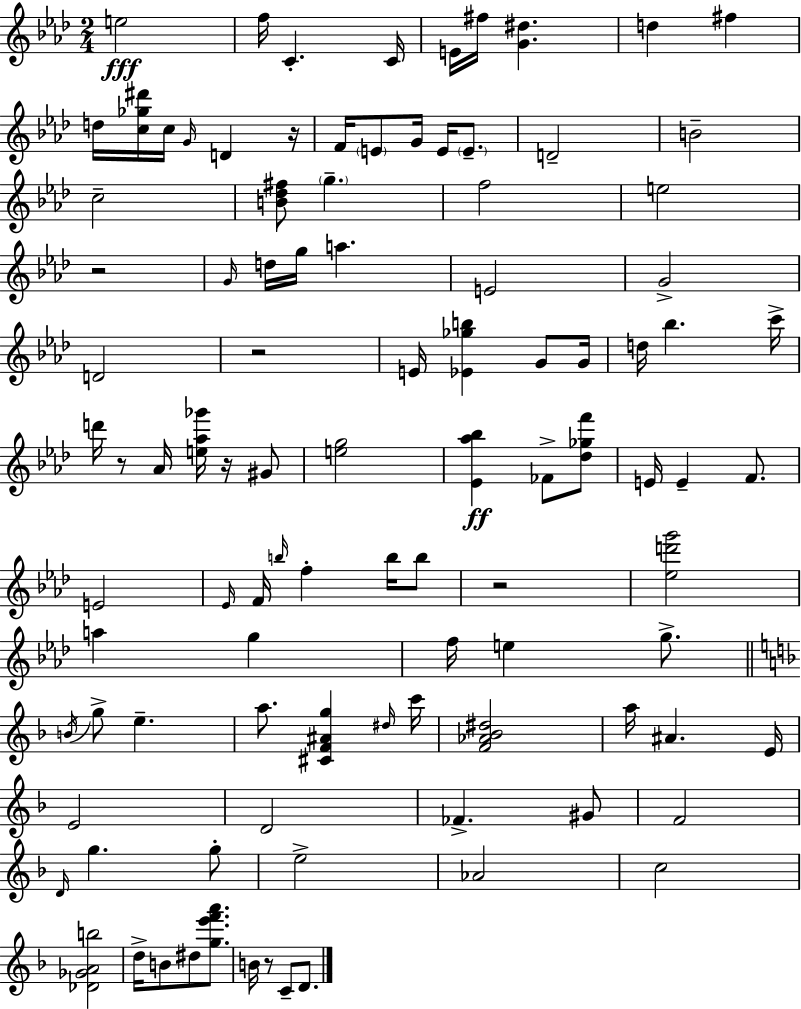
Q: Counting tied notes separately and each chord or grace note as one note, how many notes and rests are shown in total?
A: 101